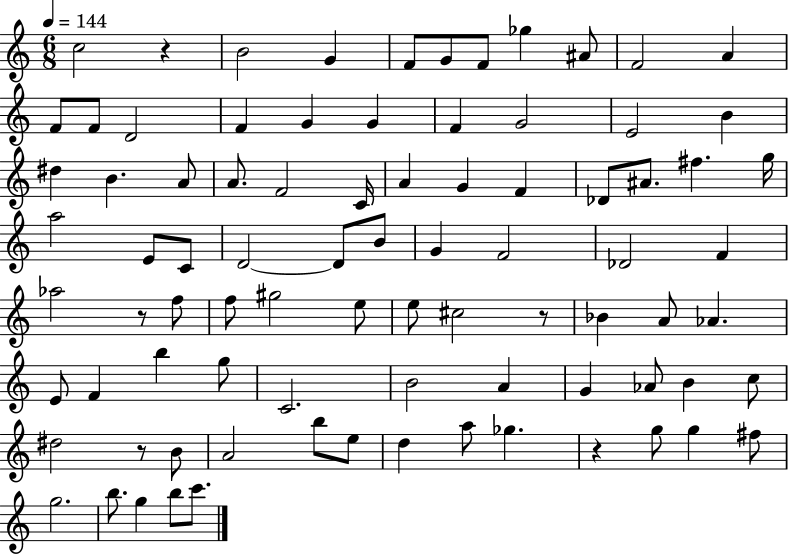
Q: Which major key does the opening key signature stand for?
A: C major